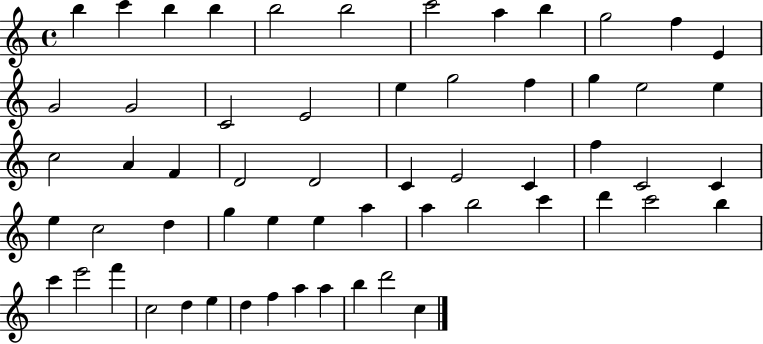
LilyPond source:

{
  \clef treble
  \time 4/4
  \defaultTimeSignature
  \key c \major
  b''4 c'''4 b''4 b''4 | b''2 b''2 | c'''2 a''4 b''4 | g''2 f''4 e'4 | \break g'2 g'2 | c'2 e'2 | e''4 g''2 f''4 | g''4 e''2 e''4 | \break c''2 a'4 f'4 | d'2 d'2 | c'4 e'2 c'4 | f''4 c'2 c'4 | \break e''4 c''2 d''4 | g''4 e''4 e''4 a''4 | a''4 b''2 c'''4 | d'''4 c'''2 b''4 | \break c'''4 e'''2 f'''4 | c''2 d''4 e''4 | d''4 f''4 a''4 a''4 | b''4 d'''2 c''4 | \break \bar "|."
}